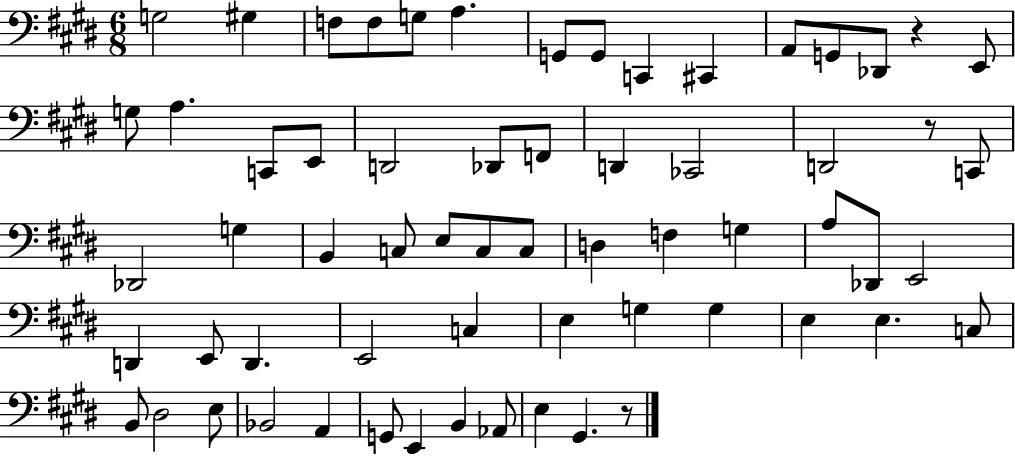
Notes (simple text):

G3/h G#3/q F3/e F3/e G3/e A3/q. G2/e G2/e C2/q C#2/q A2/e G2/e Db2/e R/q E2/e G3/e A3/q. C2/e E2/e D2/h Db2/e F2/e D2/q Cb2/h D2/h R/e C2/e Db2/h G3/q B2/q C3/e E3/e C3/e C3/e D3/q F3/q G3/q A3/e Db2/e E2/h D2/q E2/e D2/q. E2/h C3/q E3/q G3/q G3/q E3/q E3/q. C3/e B2/e D#3/h E3/e Bb2/h A2/q G2/e E2/q B2/q Ab2/e E3/q G#2/q. R/e